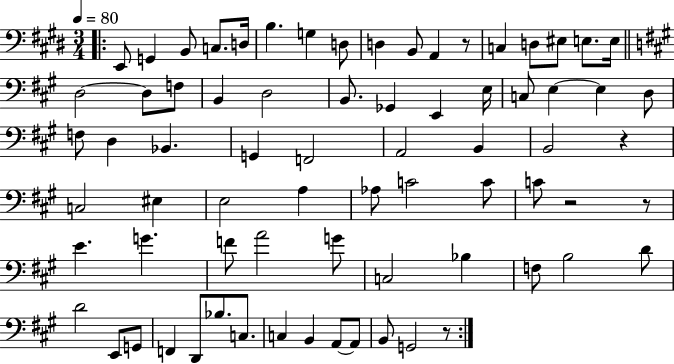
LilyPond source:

{
  \clef bass
  \numericTimeSignature
  \time 3/4
  \key e \major
  \tempo 4 = 80
  \repeat volta 2 { \bar ".|:" e,8 g,4 b,8 c8. d16 | b4. g4 d8 | d4 b,8 a,4 r8 | c4 d8 eis8 e8. e16 | \break \bar "||" \break \key a \major d2~ d8 f8 | b,4 d2 | b,8. ges,4 e,4 e16 | c8 e4~ e4 d8 | \break f8 d4 bes,4. | g,4 f,2 | a,2 b,4 | b,2 r4 | \break c2 eis4 | e2 a4 | aes8 c'2 c'8 | c'8 r2 r8 | \break e'4. g'4. | f'8 a'2 g'8 | c2 bes4 | f8 b2 d'8 | \break d'2 e,8 g,8 | f,4 d,8 bes8. c8. | c4 b,4 a,8~ a,8 | b,8 g,2 r8 | \break }
}